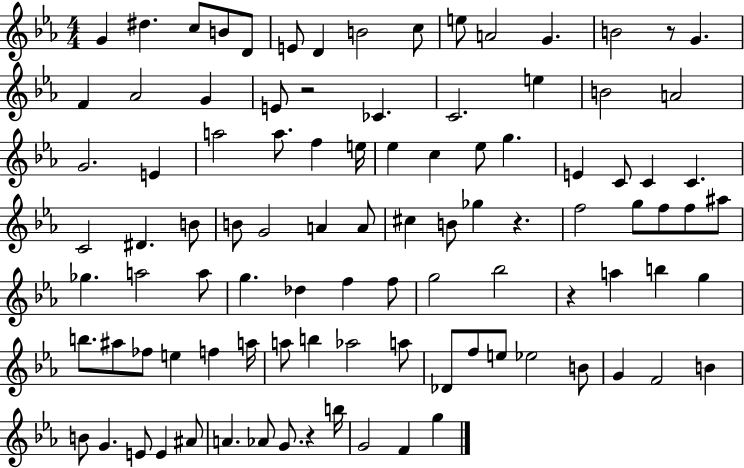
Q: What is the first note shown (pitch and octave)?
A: G4